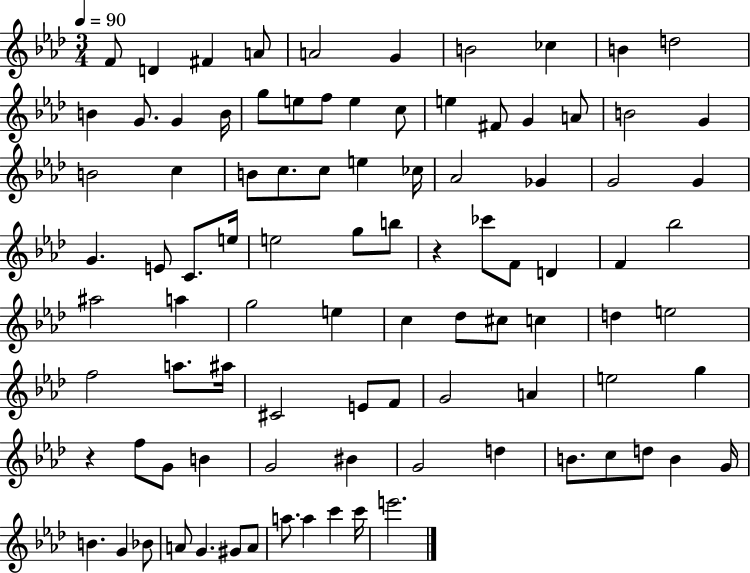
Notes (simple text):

F4/e D4/q F#4/q A4/e A4/h G4/q B4/h Cb5/q B4/q D5/h B4/q G4/e. G4/q B4/s G5/e E5/e F5/e E5/q C5/e E5/q F#4/e G4/q A4/e B4/h G4/q B4/h C5/q B4/e C5/e. C5/e E5/q Cb5/s Ab4/h Gb4/q G4/h G4/q G4/q. E4/e C4/e. E5/s E5/h G5/e B5/e R/q Cb6/e F4/e D4/q F4/q Bb5/h A#5/h A5/q G5/h E5/q C5/q Db5/e C#5/e C5/q D5/q E5/h F5/h A5/e. A#5/s C#4/h E4/e F4/e G4/h A4/q E5/h G5/q R/q F5/e G4/e B4/q G4/h B#4/q G4/h D5/q B4/e. C5/e D5/e B4/q G4/s B4/q. G4/q Bb4/e A4/e G4/q. G#4/e A4/e A5/e. A5/q C6/q C6/s E6/h.